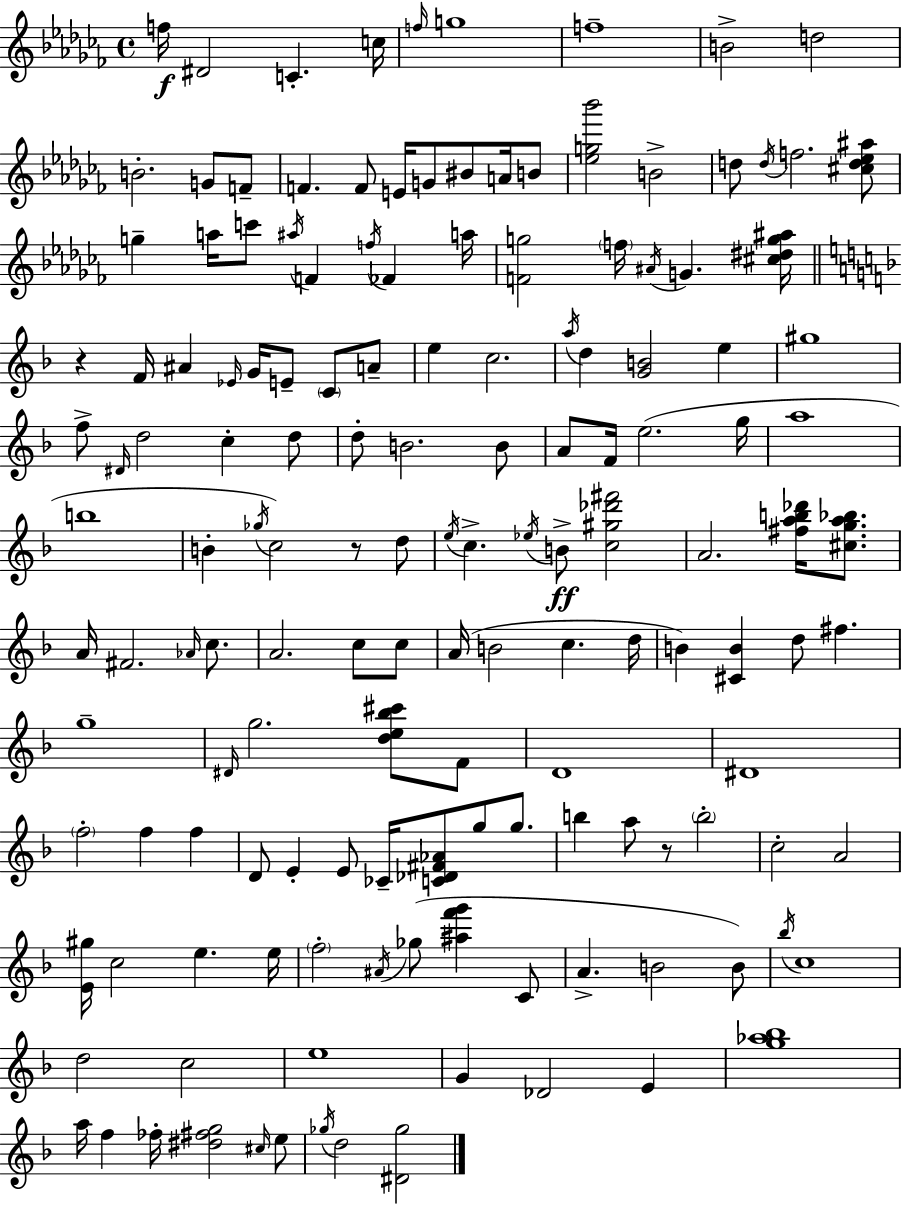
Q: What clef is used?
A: treble